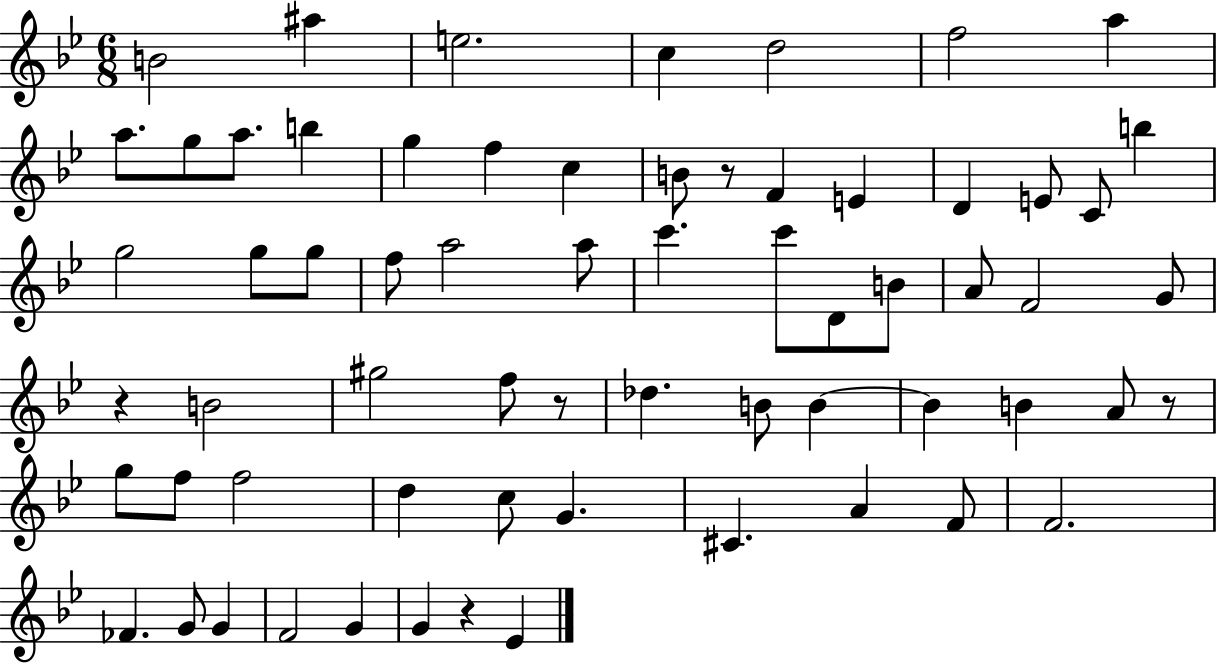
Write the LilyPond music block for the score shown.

{
  \clef treble
  \numericTimeSignature
  \time 6/8
  \key bes \major
  b'2 ais''4 | e''2. | c''4 d''2 | f''2 a''4 | \break a''8. g''8 a''8. b''4 | g''4 f''4 c''4 | b'8 r8 f'4 e'4 | d'4 e'8 c'8 b''4 | \break g''2 g''8 g''8 | f''8 a''2 a''8 | c'''4. c'''8 d'8 b'8 | a'8 f'2 g'8 | \break r4 b'2 | gis''2 f''8 r8 | des''4. b'8 b'4~ | b'4 b'4 a'8 r8 | \break g''8 f''8 f''2 | d''4 c''8 g'4. | cis'4. a'4 f'8 | f'2. | \break fes'4. g'8 g'4 | f'2 g'4 | g'4 r4 ees'4 | \bar "|."
}